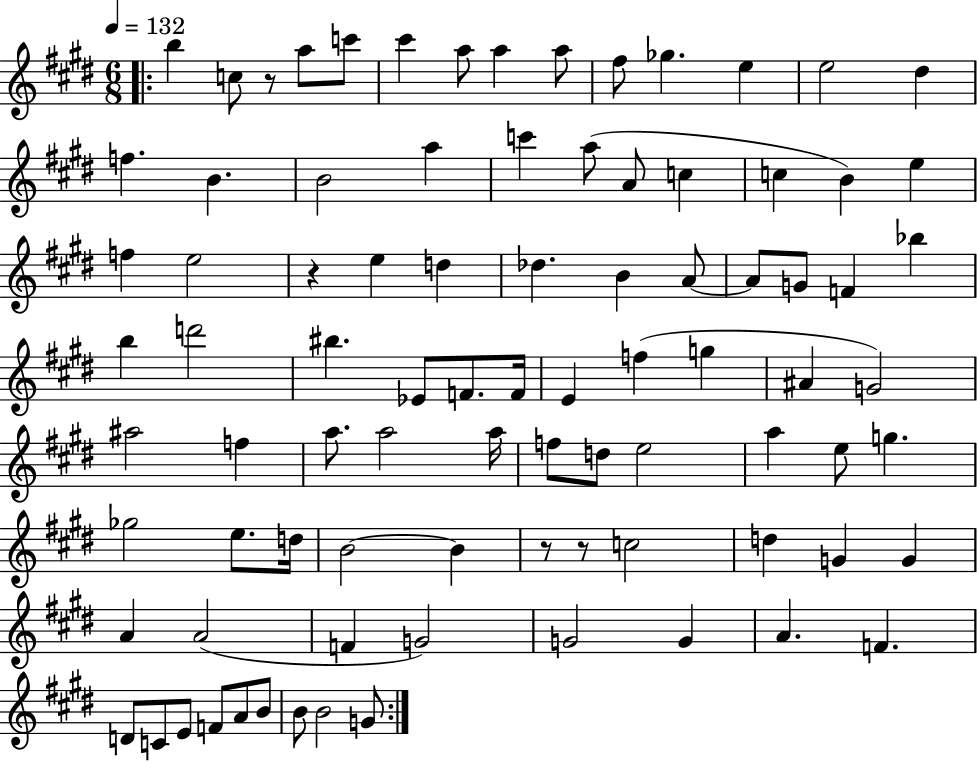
B5/q C5/e R/e A5/e C6/e C#6/q A5/e A5/q A5/e F#5/e Gb5/q. E5/q E5/h D#5/q F5/q. B4/q. B4/h A5/q C6/q A5/e A4/e C5/q C5/q B4/q E5/q F5/q E5/h R/q E5/q D5/q Db5/q. B4/q A4/e A4/e G4/e F4/q Bb5/q B5/q D6/h B#5/q. Eb4/e F4/e. F4/s E4/q F5/q G5/q A#4/q G4/h A#5/h F5/q A5/e. A5/h A5/s F5/e D5/e E5/h A5/q E5/e G5/q. Gb5/h E5/e. D5/s B4/h B4/q R/e R/e C5/h D5/q G4/q G4/q A4/q A4/h F4/q G4/h G4/h G4/q A4/q. F4/q. D4/e C4/e E4/e F4/e A4/e B4/e B4/e B4/h G4/e